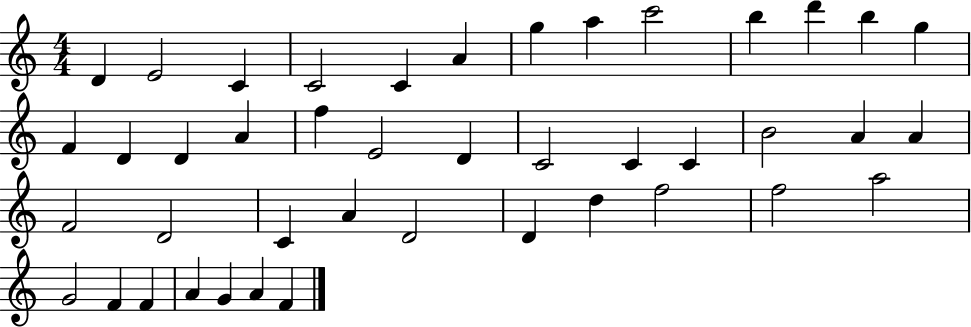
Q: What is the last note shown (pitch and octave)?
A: F4